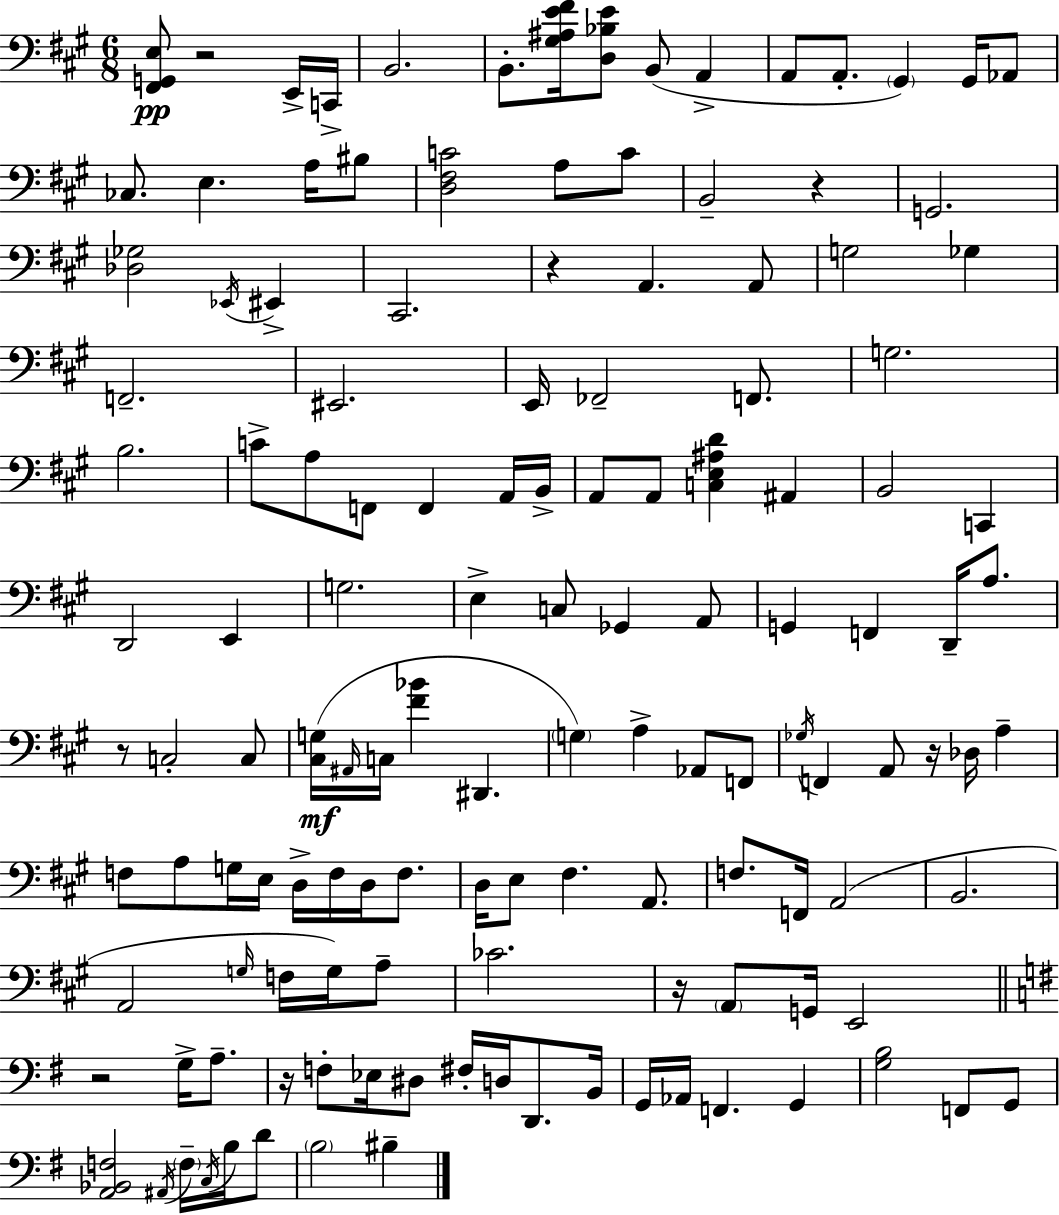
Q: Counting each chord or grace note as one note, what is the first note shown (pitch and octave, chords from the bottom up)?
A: [F#2,G2,E3]